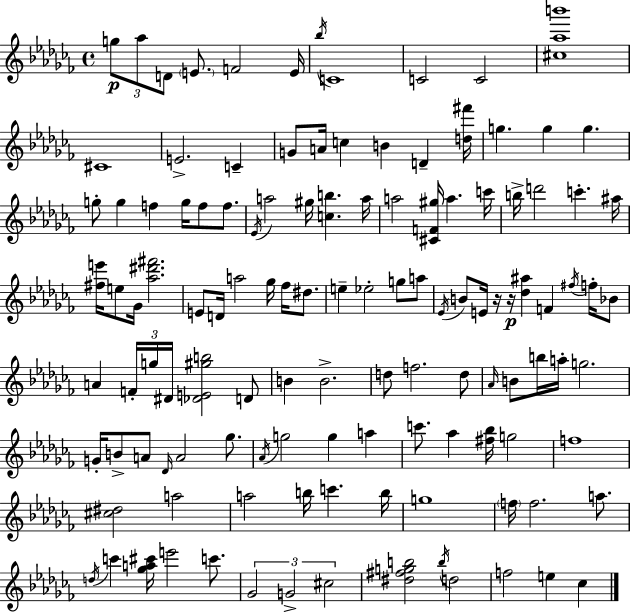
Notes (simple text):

3(G5/e Ab5/e D4/e) E4/e. F4/h E4/s {Bb5/s} C4/w C4/h C4/h [C#5,Ab5,B6]/w C#4/w E4/h. C4/q G4/e A4/s C5/q B4/q D4/q [D5,F#6]/s G5/q. G5/q G5/q. G5/e G5/q F5/q G5/s F5/e F5/e. {Eb4/s} A5/h G#5/s [C5,B5]/q. A5/s A5/h [C#4,F4,G#5]/s A5/q. C6/s B5/s D6/h C6/q. A#5/s [F#5,E6]/s E5/e Gb4/s [Ab5,D#6,F#6]/h. E4/e D4/s A5/h Gb5/s Fb5/s D#5/e. E5/q Eb5/h G5/e A5/e {Eb4/s} B4/e E4/s R/s R/s [Db5,A#5]/q F4/q {F#5/s} F5/s Bb4/e A4/q 3(F4/s G5/s D#4/s) [Db4,E4,G#5,B5]/h D4/e B4/q B4/h. D5/e F5/h. D5/e {Ab4/s} B4/e B5/s A5/s G5/h. G4/s B4/e A4/e {Db4/s} A4/h Gb5/e. {Ab4/s} G5/h G5/q A5/q C6/e. Ab5/q [F#5,Bb5]/s G5/h F5/w [C#5,D#5]/h A5/h A5/h B5/s C6/q. B5/s G5/w F5/s F5/h. A5/e. {D5/s} C6/q [Gb5,A5,C#6]/s E6/h C6/e. 3(Gb4/h G4/h C#5/h) [D#5,F#5,G5,B5]/h {B5/s} D5/h F5/h E5/q Cb5/q